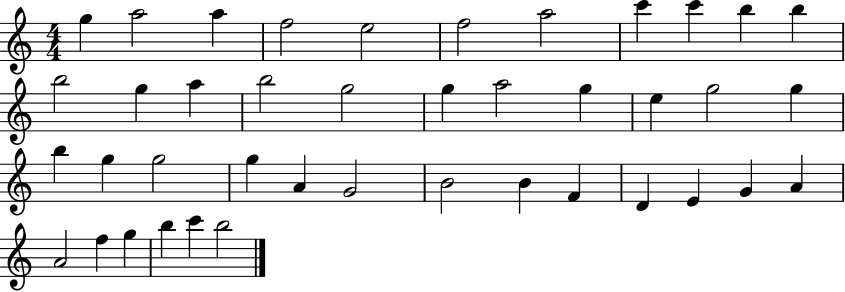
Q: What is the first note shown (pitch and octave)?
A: G5